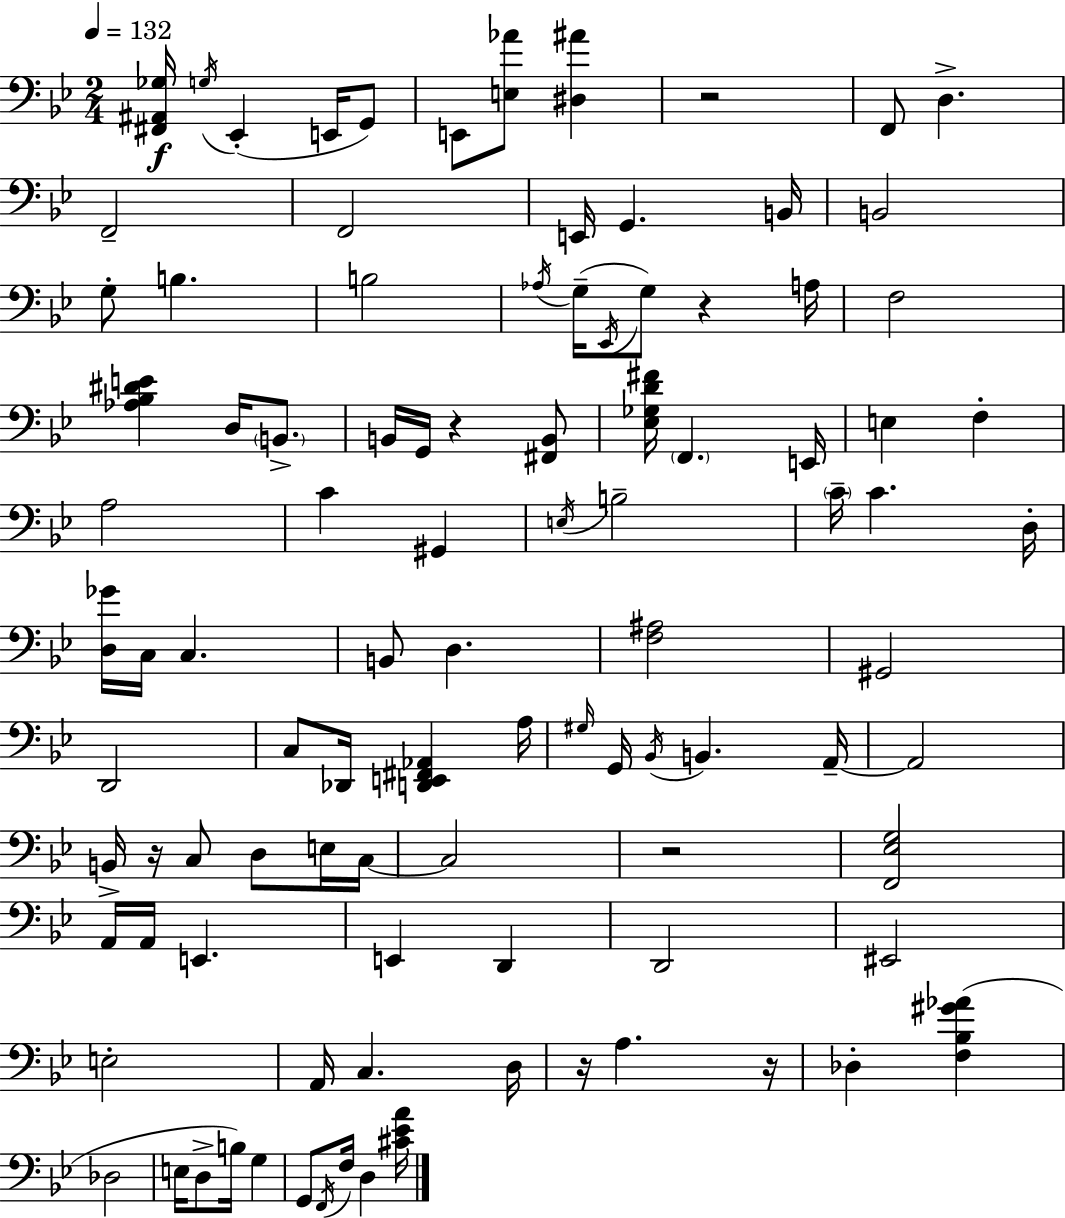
X:1
T:
M:2/4
L:1/8
Q:1/4=132
K:Gm clef=bass
!f![^F,,^A,,_G,]/2 {/=G,/2} (.E,,2 =E,,/2 =G,,) | =E,, [=E,_A] [^D,^A]2 | z4 | F,, !accent!D,3 |
!tenuto!F,,4 | F,,4 | =E,,/2 G,,3 =B,,/2 | =B,,4 |
.G, =B,3 | =B,4 | {/_A,/2} (!tenuto!G,/2 {/E,,/2} G,) z2 =A,/2 | F,4 |
[_A,B,^D=E]2 =D,/2 !accent!=B,,3/2 | =B,,/2 G,,/2 z2 [^F,,=B,,] | [E,_G,D^F]/2 =F,,3 =E,,/2 | =E,2 .F,2 |
A,4 | C2 ^G,,2 | {/=E,/2} !tenuto!=B,4 | !tenuto!C/2 C3 .D,/2 |
[D,_G]/2 C,/2 C,3 | =B,, D,3 | [F,^A,]4 | ^G,,4 |
D,,4 | C, _D,,/2 [=D,,=E,,^F,,_A,,]2 =A,/2 | {^G,/2} =G,,/2 {/B,,/2} =B,,3 !tenuto!A,,/2- | A,,4 |
!accent!=B,,/2 z/2 C, D, =E,/2 C,/2- | C,4 | z4 | [F,,E,G,]4 |
A,,/2 A,,/2 =E,,3 | =E,,2 D,,2 | D,,4 | ^E,,4 |
.=E,4 | A,,/2 C,3 D,/2 | z/2 A,3 z/2 | ._D,2 ([F,B,^G_A]2 |
_D,4 | =E,/2 !accent!D, =B,/2) G,2 | G,, {/F,,/2} F,/2 D,2 [^CEA]/2 |]